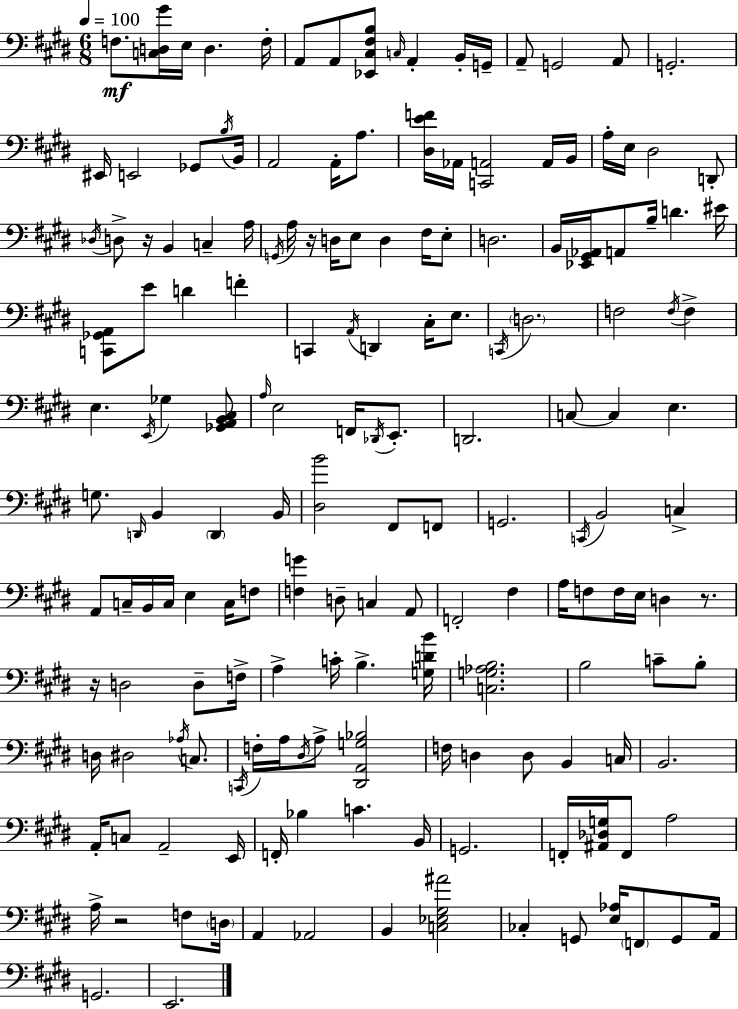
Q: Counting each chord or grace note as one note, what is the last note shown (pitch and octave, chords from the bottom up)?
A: E2